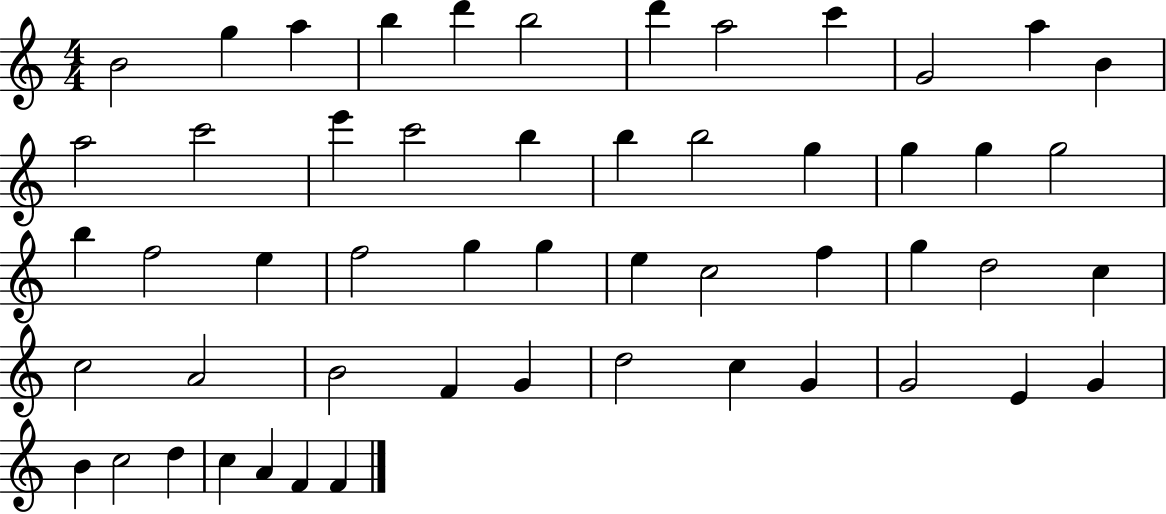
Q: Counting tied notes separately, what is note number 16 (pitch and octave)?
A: C6